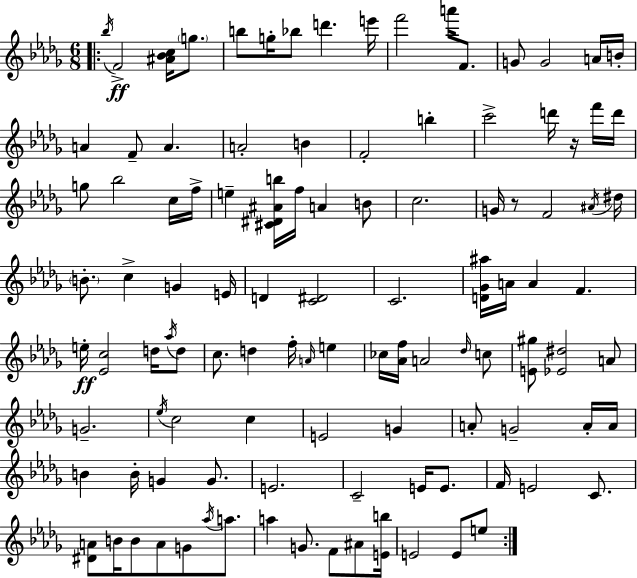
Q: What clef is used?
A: treble